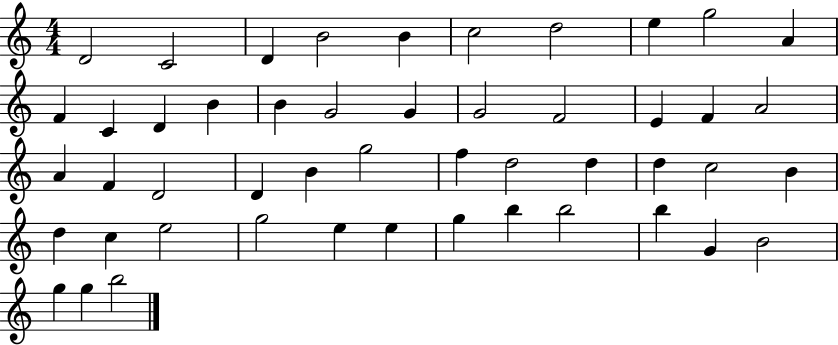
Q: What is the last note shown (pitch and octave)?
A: B5